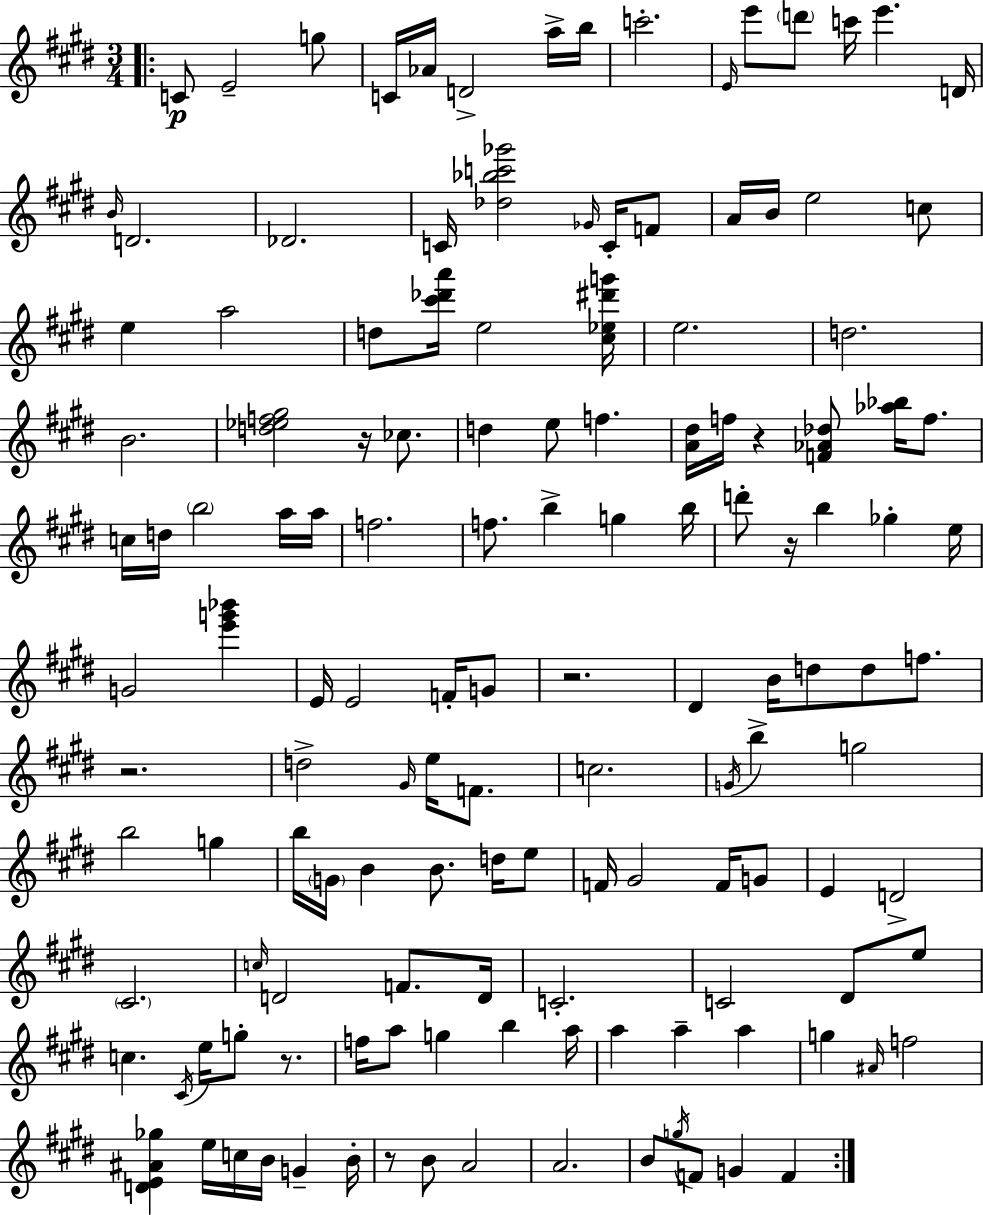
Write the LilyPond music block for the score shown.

{
  \clef treble
  \numericTimeSignature
  \time 3/4
  \key e \major
  \repeat volta 2 { \bar ".|:" c'8\p e'2-- g''8 | c'16 aes'16 d'2-> a''16-> b''16 | c'''2.-. | \grace { e'16 } e'''8 \parenthesize d'''8 c'''16 e'''4. d'16 | \break \grace { b'16 } d'2. | des'2. | c'16 <des'' bes'' c''' ges'''>2 \grace { ges'16 } c'16-. f'8 | a'16 b'16 e''2 c''8 | \break e''4 a''2 | d''8 <cis''' des''' a'''>16 e''2 <cis'' ees'' dis''' g'''>16 | e''2. | d''2. | \break b'2. | <d'' ees'' f'' gis''>2 r16 ces''8. | d''4 e''8 f''4. | <a' dis''>16 f''16 r4 <f' aes' des''>8 <aes'' bes''>16 f''8. | \break c''16 d''16 \parenthesize b''2 a''16 a''16 | f''2. | f''8. b''4-> g''4 b''16 | d'''8-. r16 b''4 ges''4-. e''16 | \break g'2 <e''' g''' bes'''>4 | e'16 e'2 f'16-. g'8 | r2. | dis'4 b'16 d''8 d''8 f''8. | \break r2. | d''2-> \grace { gis'16 } e''16 f'8. | c''2. | \acciaccatura { g'16 } b''4-> g''2 | \break b''2 g''4 | b''16 \parenthesize g'16 b'4 b'8. d''16 e''8 | f'16 gis'2 f'16 g'8 | e'4 d'2-> | \break \parenthesize cis'2. | \grace { c''16 } d'2 f'8. d'16 | c'2.-. | c'2 dis'8 e''8 | \break c''4. \acciaccatura { cis'16 } e''16 g''8-. r8. | f''16 a''8 g''4 b''4 a''16 | a''4 a''4-- a''4 | g''4 \grace { ais'16 } f''2 | \break <d' e' ais' ges''>4 e''16 c''16 b'16 g'4-- b'16-. | r8 b'8 a'2 | a'2. | b'8 \acciaccatura { g''16 } f'8 g'4 f'4 | \break }
}